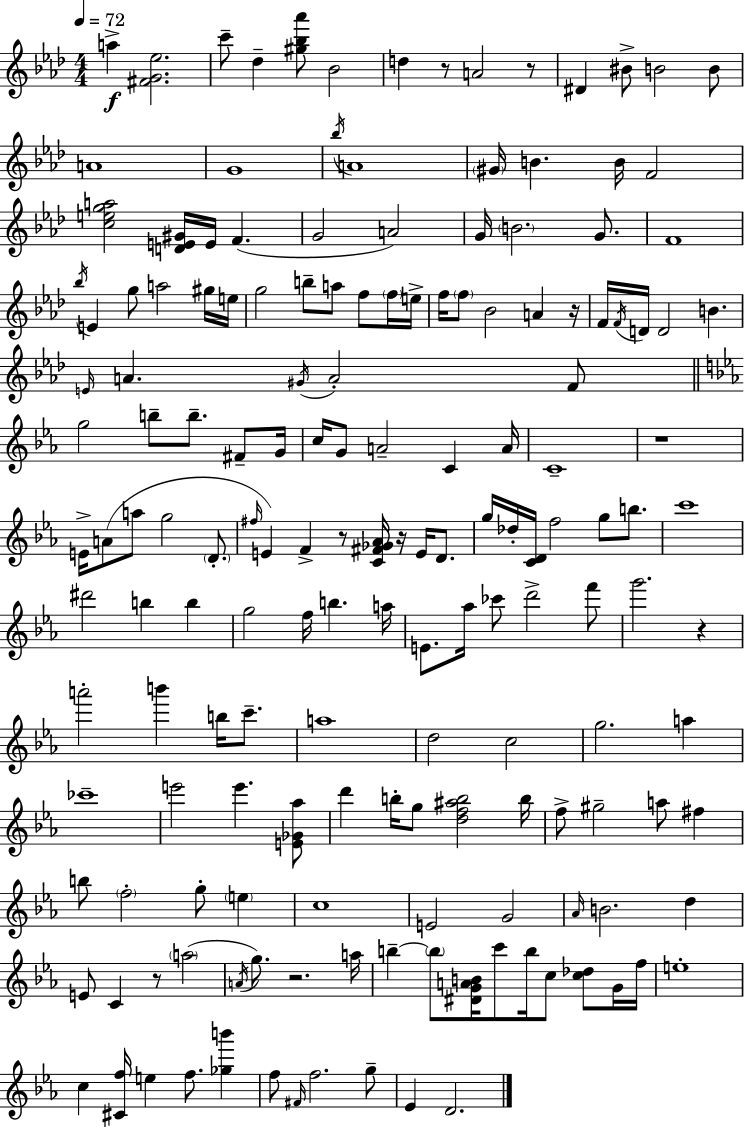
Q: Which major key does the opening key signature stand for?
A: Ab major